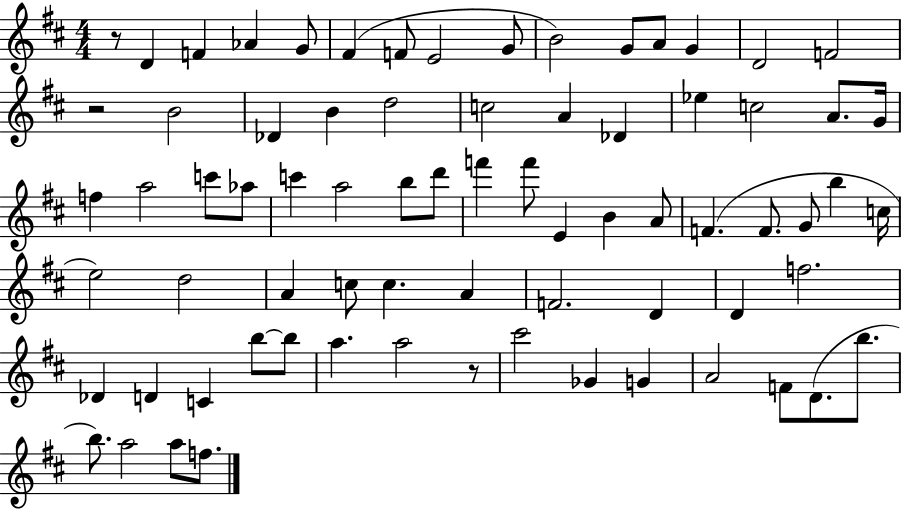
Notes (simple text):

R/e D4/q F4/q Ab4/q G4/e F#4/q F4/e E4/h G4/e B4/h G4/e A4/e G4/q D4/h F4/h R/h B4/h Db4/q B4/q D5/h C5/h A4/q Db4/q Eb5/q C5/h A4/e. G4/s F5/q A5/h C6/e Ab5/e C6/q A5/h B5/e D6/e F6/q F6/e E4/q B4/q A4/e F4/q. F4/e. G4/e B5/q C5/s E5/h D5/h A4/q C5/e C5/q. A4/q F4/h. D4/q D4/q F5/h. Db4/q D4/q C4/q B5/e B5/e A5/q. A5/h R/e C#6/h Gb4/q G4/q A4/h F4/e D4/e. B5/e. B5/e. A5/h A5/e F5/e.